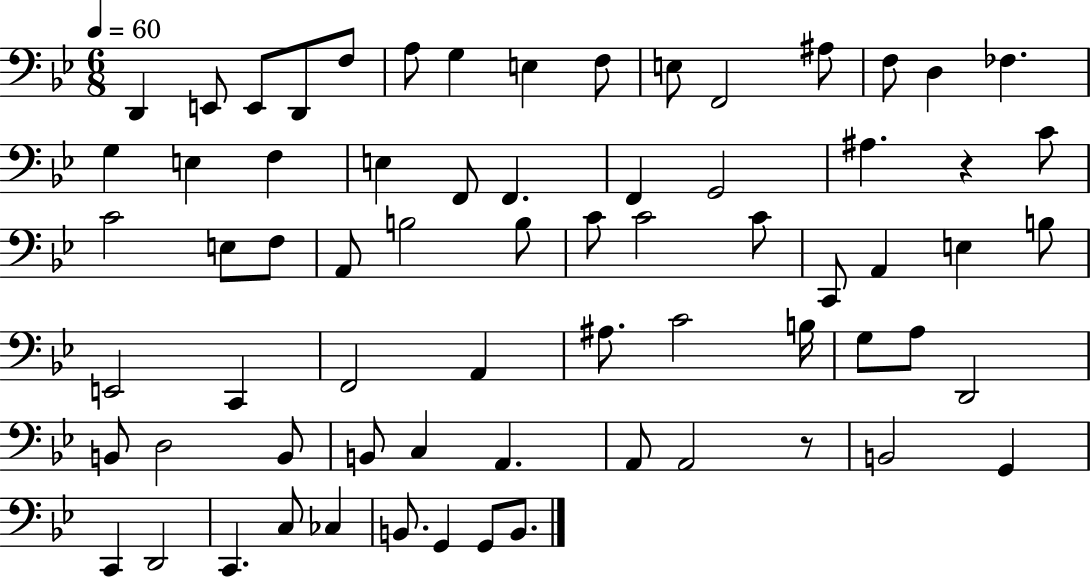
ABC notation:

X:1
T:
M:6/8
L:1/8
Q:1/4=60
K:Bb clef=bass
D,,2 =E,, =E,, D,, F, | A, G,2 =E,2 F, | =E, F,,4 ^A, | F, D,2 _F,3 |
G,2 =E,2 F,2 | =E,2 F,, F,,3 | F,,2 G,,4 | ^A,3 z2 C |
C4 =E, F, | A,, =B,4 =B, | C C4 C | C,, A,,2 =E,2 =B, |
=E,,4 C,,2 | F,,4 A,,2 | ^A,3/2 C4 =B,/2 | G, A, D,,4 |
=B,, D,4 =B,, | =B,, C,2 A,,3 | A,, A,,4 z | =B,,4 G,,2 |
C,,2 D,,4 | C,,3 C, _C,2 | =B,,3/2 G,,2 G,, =B,,3/2 |]